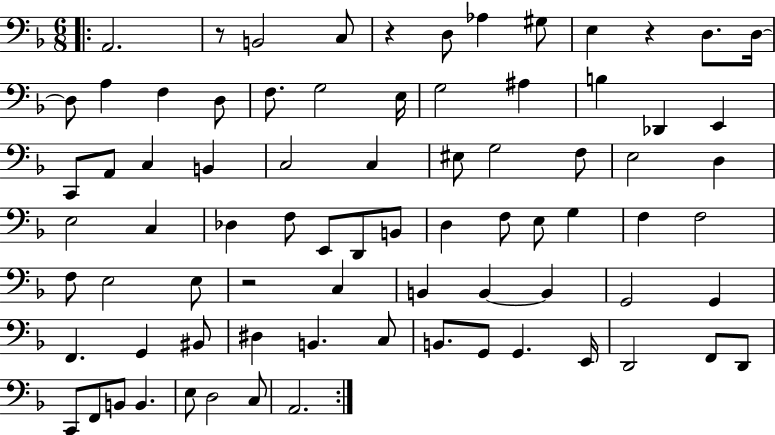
X:1
T:
M:6/8
L:1/8
K:F clef=bass
|: A,,6 | z =B,,4 C, | z2 D, _A,2 ^G, | E,2 z2 D,3/2 D,/2- |
D, A,2 F,2 D, | F,3/2 G,4 E,/2 | G,4 ^A,2 | =B,2 _D,,2 E,,2 |
C,, A,, C,2 =B,,2 | C,4 C,2 | ^E, G,4 F, | E,4 D,2 |
E,4 C,2 | _D,2 F, E,, =D,, =B,, | D,2 F, E, G,2 | F,2 F,4 |
F, E,4 E, | z4 C,2 | =B,,2 =B,,2- =B,,2 | G,,4 G,,2 |
F,,3 G,,2 ^B,, | ^D,2 =B,,3 C, | =B,,3/2 G,, G,,3 E,,/2 | D,,4 F,, D,, |
C,, F,, =B,, =B,,3 | E, D,4 C, | A,,6 :|